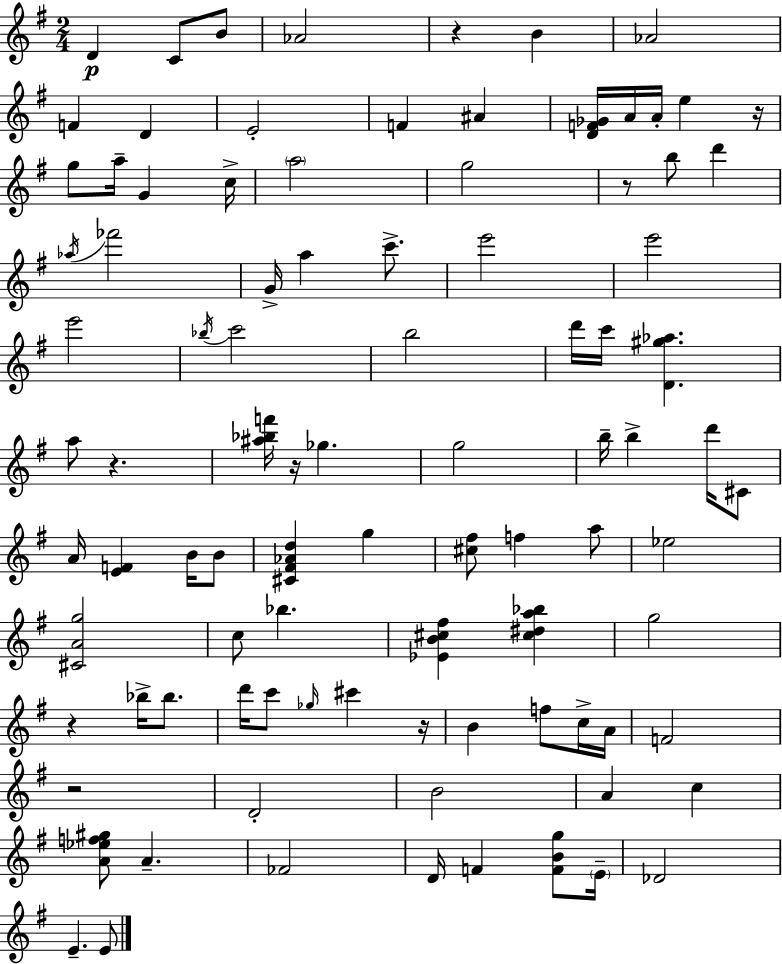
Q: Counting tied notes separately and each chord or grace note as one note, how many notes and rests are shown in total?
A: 94